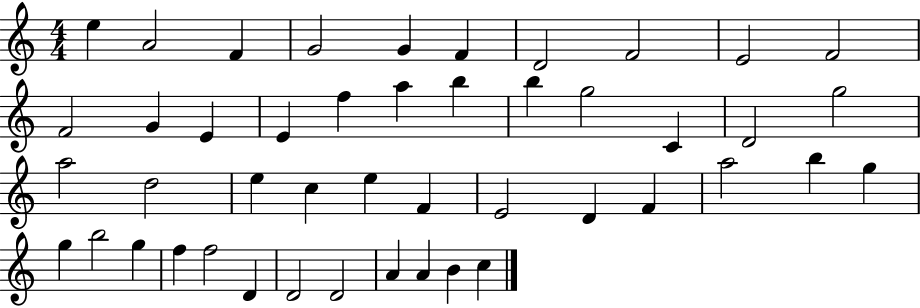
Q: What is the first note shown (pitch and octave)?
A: E5